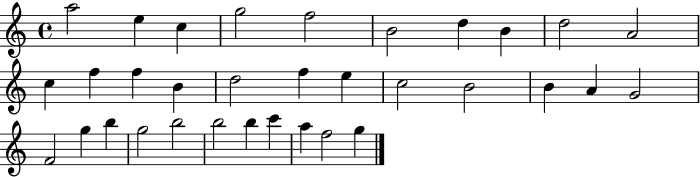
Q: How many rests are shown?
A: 0